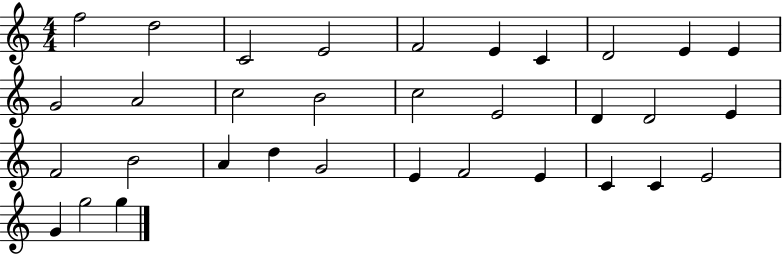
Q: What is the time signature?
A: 4/4